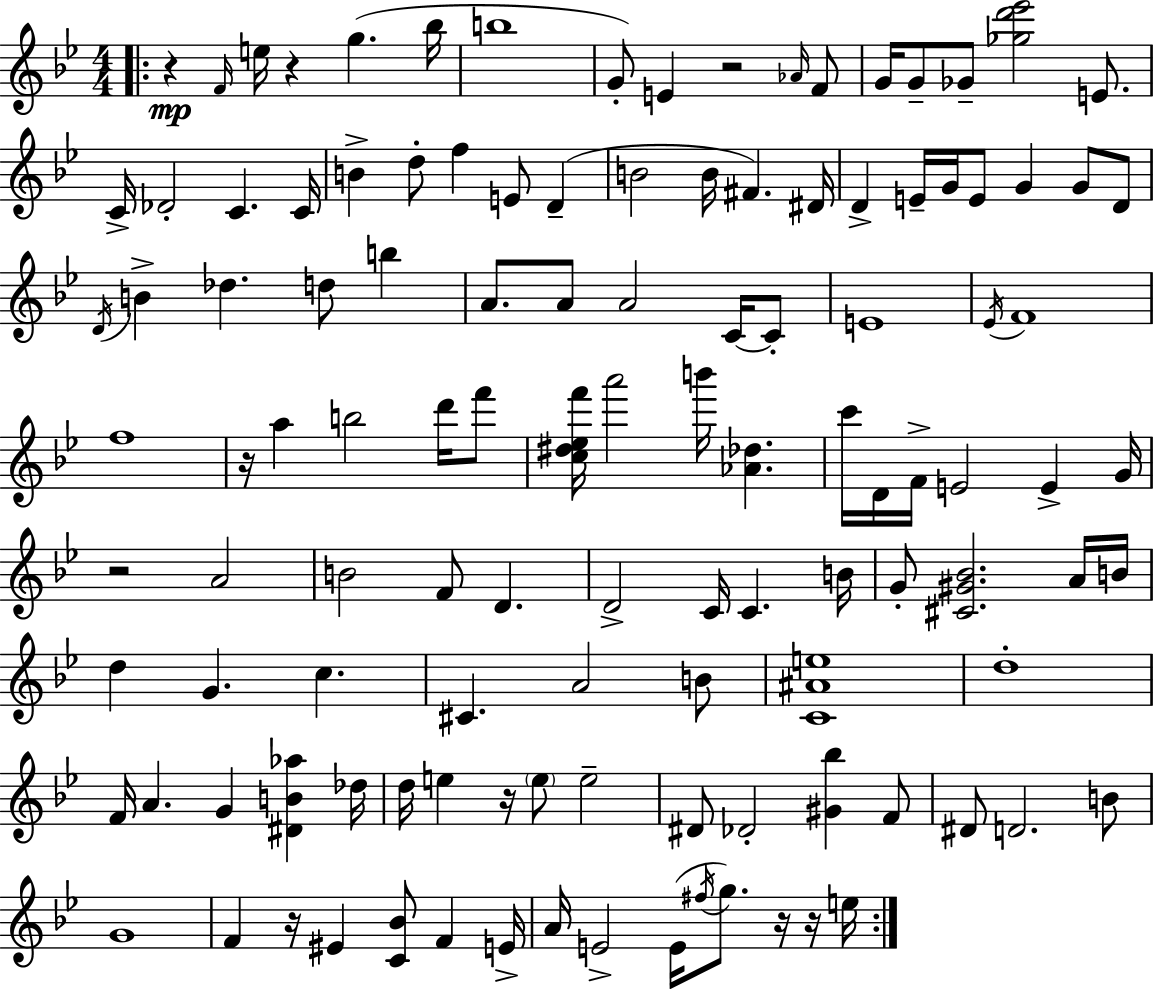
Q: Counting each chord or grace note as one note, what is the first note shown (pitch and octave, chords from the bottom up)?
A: F4